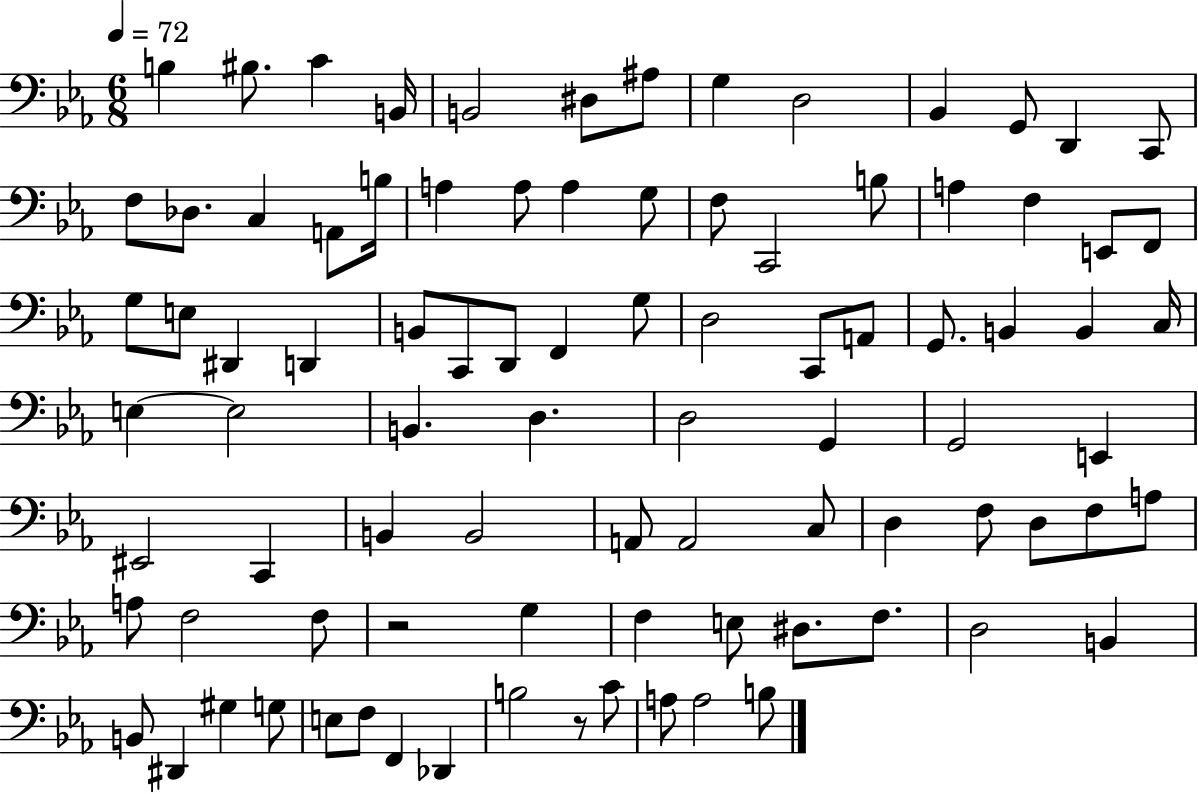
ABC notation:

X:1
T:
M:6/8
L:1/8
Q:1/4=72
K:Eb clef=bass
=B,2 ^B,3/2 C2 =B,,/2 | =B,,4 ^D, ^A, | G,2 D,4 | B,,2 G,, D,,2 C,, |
F, _D,3/2 C,2 =A,, =B,/2 | =A,2 =A, =A,2 G, | F, C,,4 =B, | =A,2 F,2 =E,, F,, |
G, =E, ^D,,2 =D,,2 | =B,, C,, D,, F,,2 G, | D,4 C,, =A,, | G,,3/2 =B,,2 =B,,2 C,/2 |
=E,2- =E,4 | =B,,3 D,3 | D,4 G,,2 | G,,4 =E,,2 |
^E,,4 C,,2 | =B,,2 =B,,4 | =A,, =A,,4 C, | D,2 F, D, F, =A, |
=A, F,4 F, | z4 G,2 | F,2 =E, ^D,3/2 F,3/2 | D,4 =B,,2 |
=B,, ^D,,2 ^G,2 =G, | =E, F, F,,2 _D,,2 | =B,4 z C | =A, =A,4 =B, |]